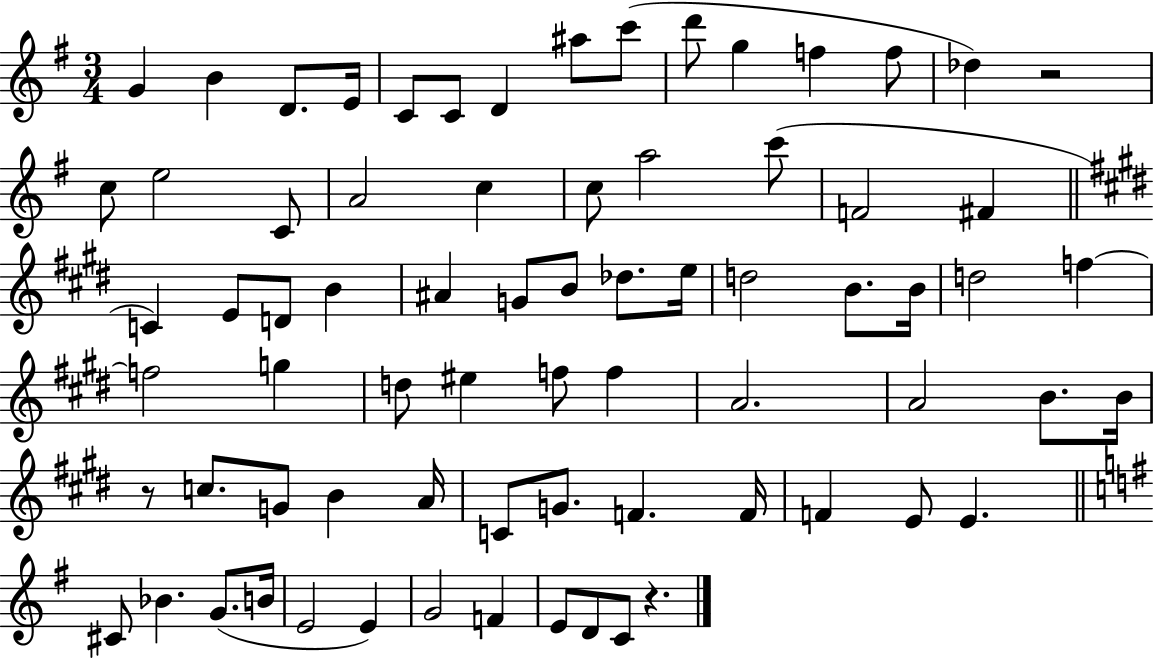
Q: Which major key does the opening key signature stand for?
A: G major